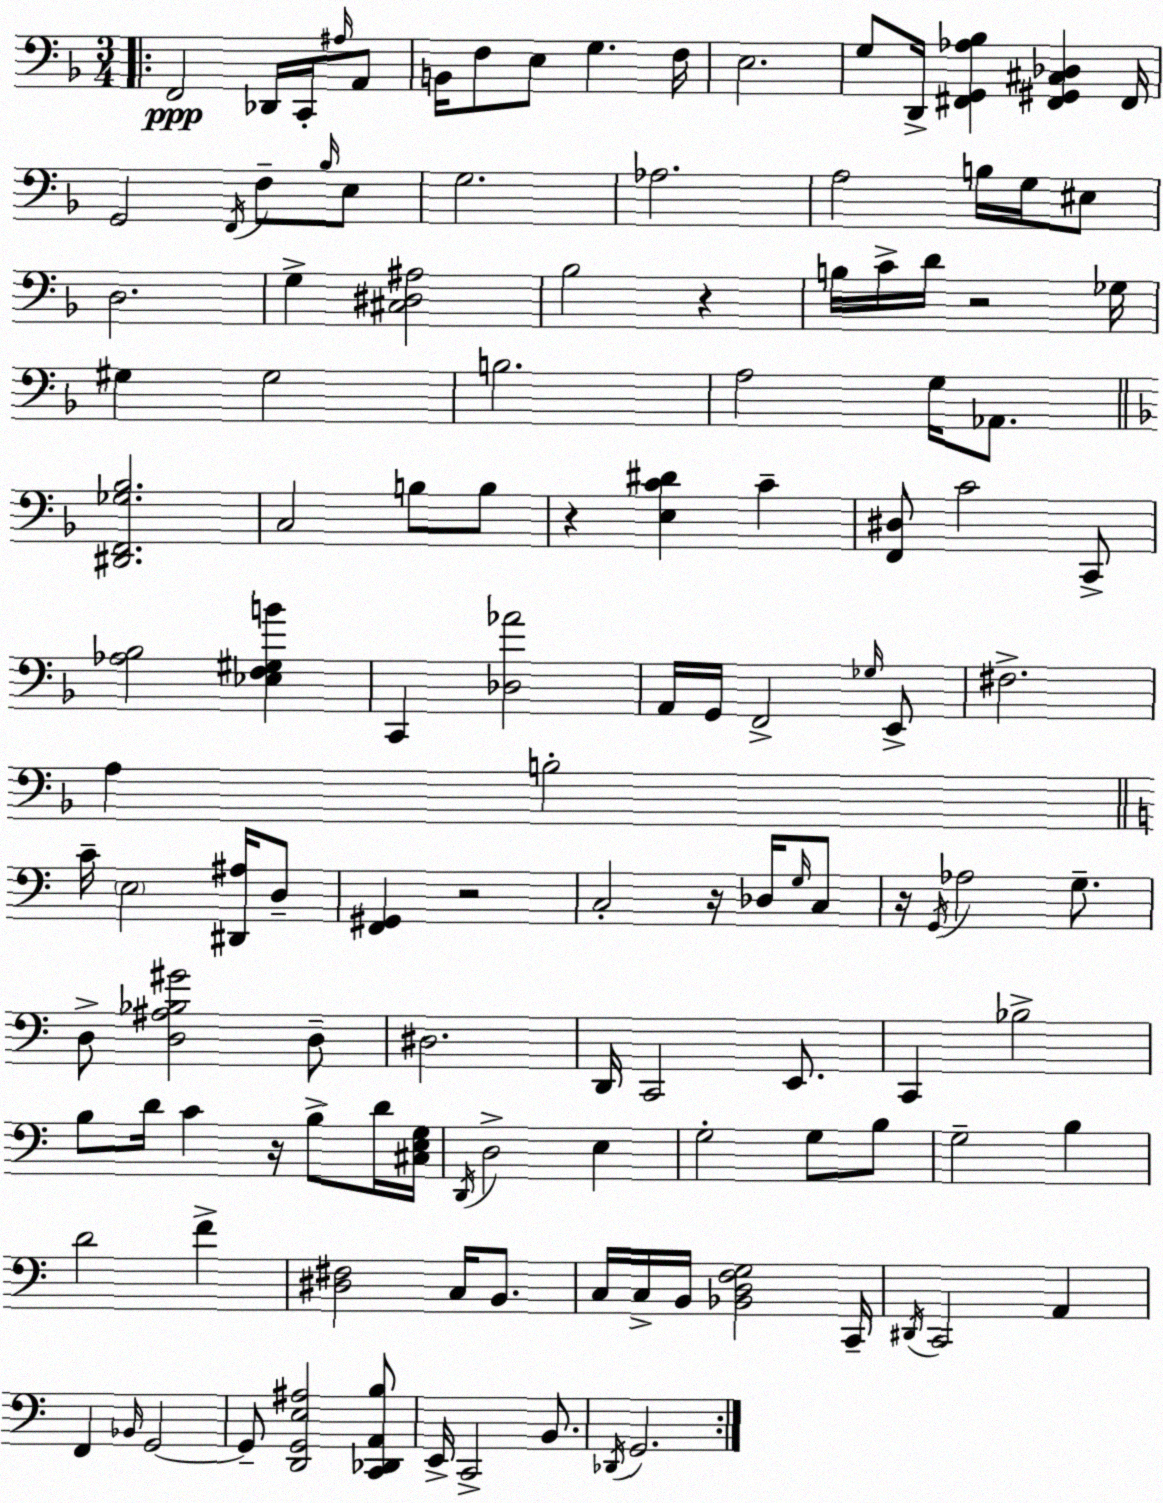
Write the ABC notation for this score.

X:1
T:
M:3/4
L:1/8
K:F clef=bass
|: !ppp!F,,4 _D,,/2 .C,,/2 {^A,/2} =A,, | =B,,/2 F, E, G,3 F,/2 | E,6 | G, !accent!D,,/2 [^F,,G,,_A,B,]2 [^F,,^G,,^C,_D,]2 ^F,,/2 |
G,,4 {/F,,/2} !tenuto!F, {B,/2} E, | G,6 | _A,6 | A,4 =B,/2 G,/2 ^E, |
D,6 | !accent!G,2 [^C,^D,^A,]4 | B,4 z2 | =B,/2 !accent!C/2 D/2 z4 _G,/2 |
^G,2 ^G,4 | =B,6 | A,4 G,/2 _A,,3/2 ||
K:F clef=bass
[^D,,F,,_G,B,]6 | C,4 =B, =B, | z2 [E,C^D]2 !tenuto!C2 | [F,,^D,] C4 !accent!C,, |
[_A,B,]4 [_E,F,^G,=B]2 | C,,2 [_D,_A]4 | A,,/2 G,,/2 !accent!F,,4 {_G,/2} !accent!E,, | !accent!^F,6 |
A,2 .=B,4 ||
K:Am clef=bass
!tenuto!C/2 E,4 [^D,,^A,]/2 !tenuto!=D, | [F,,^G,,]2 z4 | .C,4 z/2 _D,/2 {G,/2} C, | z/2 {/G,,/2} _A,4 !tenuto!G,3/2 |
!accent!D, [D,^A,_B,^G]4 !tenuto!D, | ^D,6 | D,,/2 C,,4 E,,3/2 | C,,2 !accent!_B,4 |
B, D/2 C2 z/2 !accent!B, D/2 [^C,E,G,]/2 | {/D,,/2} !accent!D,4 E,2 | .G,4 G, B, | !tenuto!G,4 B,2 |
D4 !accent!F2 | [^D,^F,]4 C,/2 B,,3/2 | C,/2 !accent!C,/2 B,,/2 [_B,,D,F,G,]4 !tenuto!C,,/2 | {/^D,,/2} C,,4 A,,2 |
F,,2 {_B,,/2} G,,4- | !tenuto!G,, [D,,G,,E,^A,]4 [C,,_D,,=A,,B,] | !accent!E,,/2 !accent!C,,4 B,,3/2 | {/_D,,/2} G,,6 :|